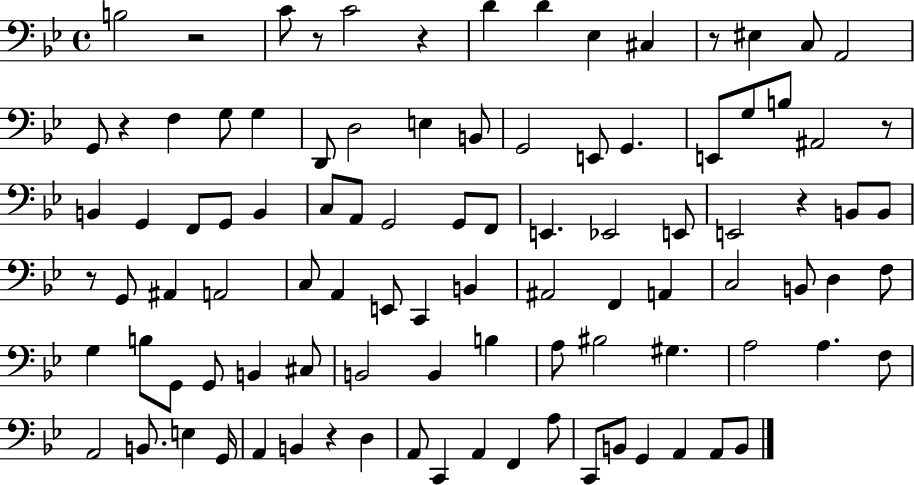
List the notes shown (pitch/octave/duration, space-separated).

B3/h R/h C4/e R/e C4/h R/q D4/q D4/q Eb3/q C#3/q R/e E#3/q C3/e A2/h G2/e R/q F3/q G3/e G3/q D2/e D3/h E3/q B2/e G2/h E2/e G2/q. E2/e G3/e B3/e A#2/h R/e B2/q G2/q F2/e G2/e B2/q C3/e A2/e G2/h G2/e F2/e E2/q. Eb2/h E2/e E2/h R/q B2/e B2/e R/e G2/e A#2/q A2/h C3/e A2/q E2/e C2/q B2/q A#2/h F2/q A2/q C3/h B2/e D3/q F3/e G3/q B3/e G2/e G2/e B2/q C#3/e B2/h B2/q B3/q A3/e B#3/h G#3/q. A3/h A3/q. F3/e A2/h B2/e. E3/q G2/s A2/q B2/q R/q D3/q A2/e C2/q A2/q F2/q A3/e C2/e B2/e G2/q A2/q A2/e B2/e